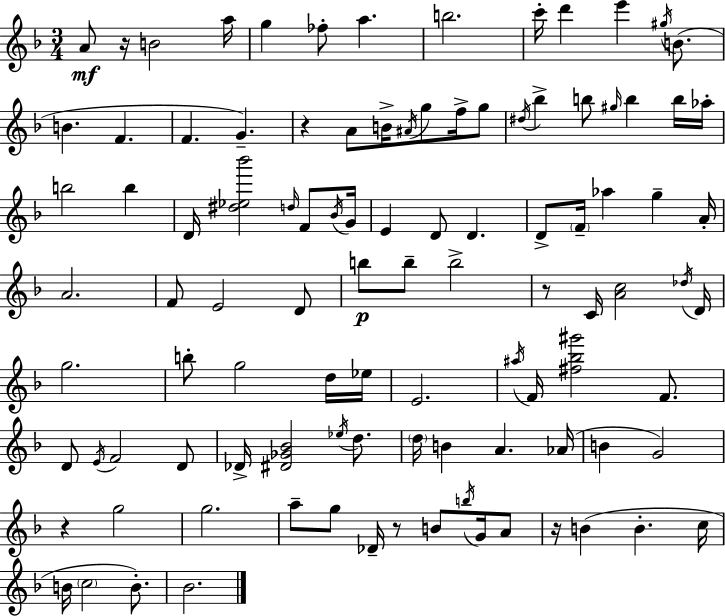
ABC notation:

X:1
T:
M:3/4
L:1/8
K:Dm
!mf!A z/2 =B4 a/2 | g2 ._f a3 | =b6 | .c'/2 d'2 e'2 {/^g/2} (=B3/2 |
=B3 F3 | F3 !tenuto!G3) | z2 A !accent!=B/2 {/^A/2} g !accent!f/2 g | {/^d/2} !accent!b2 =b {^g/2} =b2 =b/2 ._a/2 |
=b4 =b2 | D/2 [^d_eb']4 {=d/2} F {/B/2} G/2 | E2 D D3 | !accent!D !tenuto!F/2 _a2 !tenuto!g2 .=A/2 |
A6 | F E4 D | !p!=b !tenuto!=b !accent!=b4 | z C/2 [Ac]4 {/_d/2} =D/2 |
g6 | .=b g4 d/2 _e/2 | E6 | {/^a/2} F/2 [^fb^g']4 =F3/2 |
D {/E/2} F4 D | !accent!_D/2 [^D_GB]4 {/_e/2} =d3/2 | d/2 =B2 A3 (_A/2 | =B2 G4) |
z2 g4 | g6 | !tenuto!a g !tenuto!_D/2 z =B {/=b/2} G/2 A | z/2 (=B2 .=B3 c/2 |
=B/2 c4 .=B3/2) | B6 |]